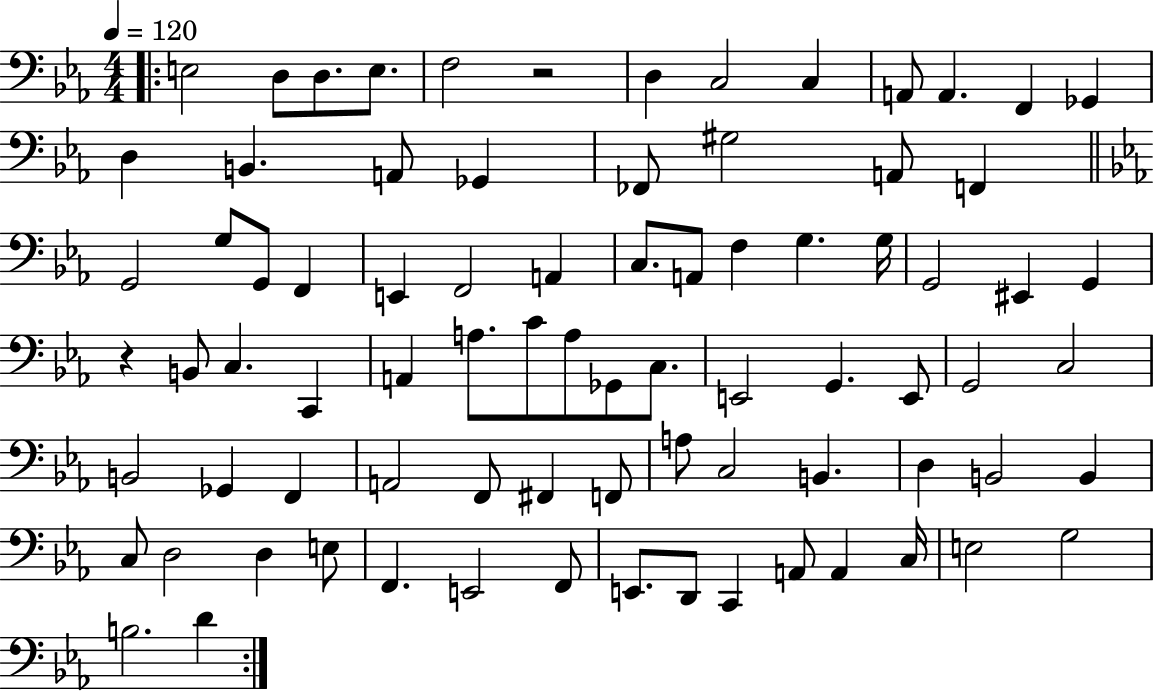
E3/h D3/e D3/e. E3/e. F3/h R/h D3/q C3/h C3/q A2/e A2/q. F2/q Gb2/q D3/q B2/q. A2/e Gb2/q Fb2/e G#3/h A2/e F2/q G2/h G3/e G2/e F2/q E2/q F2/h A2/q C3/e. A2/e F3/q G3/q. G3/s G2/h E#2/q G2/q R/q B2/e C3/q. C2/q A2/q A3/e. C4/e A3/e Gb2/e C3/e. E2/h G2/q. E2/e G2/h C3/h B2/h Gb2/q F2/q A2/h F2/e F#2/q F2/e A3/e C3/h B2/q. D3/q B2/h B2/q C3/e D3/h D3/q E3/e F2/q. E2/h F2/e E2/e. D2/e C2/q A2/e A2/q C3/s E3/h G3/h B3/h. D4/q